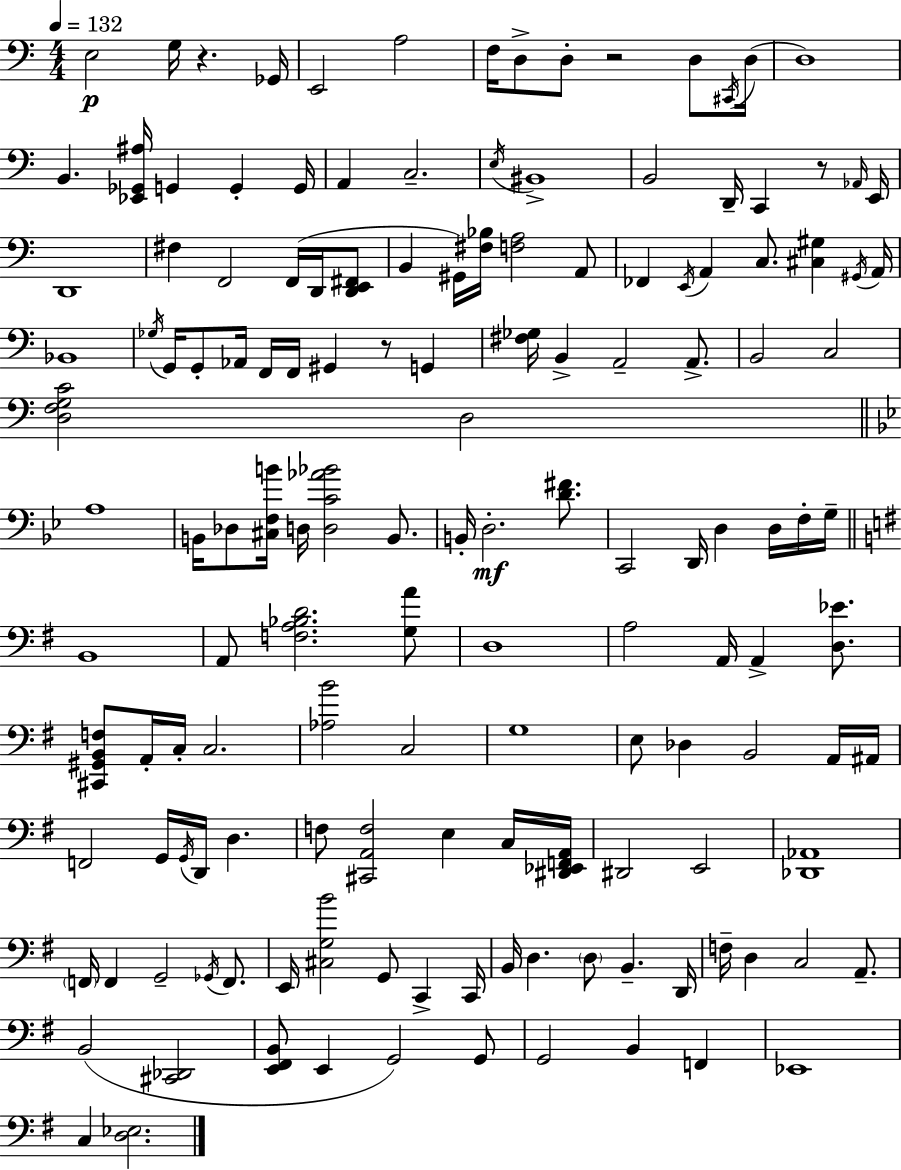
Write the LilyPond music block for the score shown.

{
  \clef bass
  \numericTimeSignature
  \time 4/4
  \key a \minor
  \tempo 4 = 132
  e2\p g16 r4. ges,16 | e,2 a2 | f16 d8-> d8-. r2 d8 \acciaccatura { cis,16 }( d16 | d1) | \break b,4. <ees, ges, ais>16 g,4 g,4-. g,16 | a,4 c2.-- | \acciaccatura { e16 } bis,1-> | b,2 d,16-- c,4 r8 \grace { aes,16 } e,16 | \break d,1 | fis4 f,2 f,16( d,16 <d, e, fis,>8 | b,4 gis,16) <fis bes>16 <f a>2 a,8 | fes,4 \acciaccatura { e,16 } a,4 c8. <cis gis>4 \acciaccatura { gis,16 } a,16 | \break bes,1 | \acciaccatura { ges16 } g,16 g,8-. aes,16 f,16 f,16 gis,4 r8 g,4 | <fis ges>16 b,4-> a,2-- a,8.-> | b,2 c2 | \break <d f g c'>2 d2 | \bar "||" \break \key bes \major a1 | b,16 des8 <cis f b'>16 d16 <d c' aes' bes'>2 b,8. | b,16-. d2.-.\mf <d' fis'>8. | c,2 d,16 d4 d16 f16-. g16-- | \break \bar "||" \break \key e \minor b,1 | a,8 <f a bes d'>2. <g a'>8 | d1 | a2 a,16 a,4-> <d ees'>8. | \break <cis, gis, b, f>8 a,16-. c16-. c2. | <aes b'>2 c2 | g1 | e8 des4 b,2 a,16 ais,16 | \break f,2 g,16 \acciaccatura { g,16 } d,16 d4. | f8 <cis, a, f>2 e4 c16 <dis, ees, f, a,>16 | dis,2 e,2 | <des, aes,>1 | \break \parenthesize f,16 f,4 g,2-- \acciaccatura { ges,16 } f,8. | e,16 <cis g b'>2 g,8 c,4-> c,16 | b,16 d4. \parenthesize d8 b,4.-- d,16 | f16-- d4 c2 a,8.-- | \break b,2( <cis, des,>2 | <e, fis, b,>8 e,4 g,2) g,8 | g,2 b,4 f,4 | ees,1 | \break c4 <d ees>2. | \bar "|."
}